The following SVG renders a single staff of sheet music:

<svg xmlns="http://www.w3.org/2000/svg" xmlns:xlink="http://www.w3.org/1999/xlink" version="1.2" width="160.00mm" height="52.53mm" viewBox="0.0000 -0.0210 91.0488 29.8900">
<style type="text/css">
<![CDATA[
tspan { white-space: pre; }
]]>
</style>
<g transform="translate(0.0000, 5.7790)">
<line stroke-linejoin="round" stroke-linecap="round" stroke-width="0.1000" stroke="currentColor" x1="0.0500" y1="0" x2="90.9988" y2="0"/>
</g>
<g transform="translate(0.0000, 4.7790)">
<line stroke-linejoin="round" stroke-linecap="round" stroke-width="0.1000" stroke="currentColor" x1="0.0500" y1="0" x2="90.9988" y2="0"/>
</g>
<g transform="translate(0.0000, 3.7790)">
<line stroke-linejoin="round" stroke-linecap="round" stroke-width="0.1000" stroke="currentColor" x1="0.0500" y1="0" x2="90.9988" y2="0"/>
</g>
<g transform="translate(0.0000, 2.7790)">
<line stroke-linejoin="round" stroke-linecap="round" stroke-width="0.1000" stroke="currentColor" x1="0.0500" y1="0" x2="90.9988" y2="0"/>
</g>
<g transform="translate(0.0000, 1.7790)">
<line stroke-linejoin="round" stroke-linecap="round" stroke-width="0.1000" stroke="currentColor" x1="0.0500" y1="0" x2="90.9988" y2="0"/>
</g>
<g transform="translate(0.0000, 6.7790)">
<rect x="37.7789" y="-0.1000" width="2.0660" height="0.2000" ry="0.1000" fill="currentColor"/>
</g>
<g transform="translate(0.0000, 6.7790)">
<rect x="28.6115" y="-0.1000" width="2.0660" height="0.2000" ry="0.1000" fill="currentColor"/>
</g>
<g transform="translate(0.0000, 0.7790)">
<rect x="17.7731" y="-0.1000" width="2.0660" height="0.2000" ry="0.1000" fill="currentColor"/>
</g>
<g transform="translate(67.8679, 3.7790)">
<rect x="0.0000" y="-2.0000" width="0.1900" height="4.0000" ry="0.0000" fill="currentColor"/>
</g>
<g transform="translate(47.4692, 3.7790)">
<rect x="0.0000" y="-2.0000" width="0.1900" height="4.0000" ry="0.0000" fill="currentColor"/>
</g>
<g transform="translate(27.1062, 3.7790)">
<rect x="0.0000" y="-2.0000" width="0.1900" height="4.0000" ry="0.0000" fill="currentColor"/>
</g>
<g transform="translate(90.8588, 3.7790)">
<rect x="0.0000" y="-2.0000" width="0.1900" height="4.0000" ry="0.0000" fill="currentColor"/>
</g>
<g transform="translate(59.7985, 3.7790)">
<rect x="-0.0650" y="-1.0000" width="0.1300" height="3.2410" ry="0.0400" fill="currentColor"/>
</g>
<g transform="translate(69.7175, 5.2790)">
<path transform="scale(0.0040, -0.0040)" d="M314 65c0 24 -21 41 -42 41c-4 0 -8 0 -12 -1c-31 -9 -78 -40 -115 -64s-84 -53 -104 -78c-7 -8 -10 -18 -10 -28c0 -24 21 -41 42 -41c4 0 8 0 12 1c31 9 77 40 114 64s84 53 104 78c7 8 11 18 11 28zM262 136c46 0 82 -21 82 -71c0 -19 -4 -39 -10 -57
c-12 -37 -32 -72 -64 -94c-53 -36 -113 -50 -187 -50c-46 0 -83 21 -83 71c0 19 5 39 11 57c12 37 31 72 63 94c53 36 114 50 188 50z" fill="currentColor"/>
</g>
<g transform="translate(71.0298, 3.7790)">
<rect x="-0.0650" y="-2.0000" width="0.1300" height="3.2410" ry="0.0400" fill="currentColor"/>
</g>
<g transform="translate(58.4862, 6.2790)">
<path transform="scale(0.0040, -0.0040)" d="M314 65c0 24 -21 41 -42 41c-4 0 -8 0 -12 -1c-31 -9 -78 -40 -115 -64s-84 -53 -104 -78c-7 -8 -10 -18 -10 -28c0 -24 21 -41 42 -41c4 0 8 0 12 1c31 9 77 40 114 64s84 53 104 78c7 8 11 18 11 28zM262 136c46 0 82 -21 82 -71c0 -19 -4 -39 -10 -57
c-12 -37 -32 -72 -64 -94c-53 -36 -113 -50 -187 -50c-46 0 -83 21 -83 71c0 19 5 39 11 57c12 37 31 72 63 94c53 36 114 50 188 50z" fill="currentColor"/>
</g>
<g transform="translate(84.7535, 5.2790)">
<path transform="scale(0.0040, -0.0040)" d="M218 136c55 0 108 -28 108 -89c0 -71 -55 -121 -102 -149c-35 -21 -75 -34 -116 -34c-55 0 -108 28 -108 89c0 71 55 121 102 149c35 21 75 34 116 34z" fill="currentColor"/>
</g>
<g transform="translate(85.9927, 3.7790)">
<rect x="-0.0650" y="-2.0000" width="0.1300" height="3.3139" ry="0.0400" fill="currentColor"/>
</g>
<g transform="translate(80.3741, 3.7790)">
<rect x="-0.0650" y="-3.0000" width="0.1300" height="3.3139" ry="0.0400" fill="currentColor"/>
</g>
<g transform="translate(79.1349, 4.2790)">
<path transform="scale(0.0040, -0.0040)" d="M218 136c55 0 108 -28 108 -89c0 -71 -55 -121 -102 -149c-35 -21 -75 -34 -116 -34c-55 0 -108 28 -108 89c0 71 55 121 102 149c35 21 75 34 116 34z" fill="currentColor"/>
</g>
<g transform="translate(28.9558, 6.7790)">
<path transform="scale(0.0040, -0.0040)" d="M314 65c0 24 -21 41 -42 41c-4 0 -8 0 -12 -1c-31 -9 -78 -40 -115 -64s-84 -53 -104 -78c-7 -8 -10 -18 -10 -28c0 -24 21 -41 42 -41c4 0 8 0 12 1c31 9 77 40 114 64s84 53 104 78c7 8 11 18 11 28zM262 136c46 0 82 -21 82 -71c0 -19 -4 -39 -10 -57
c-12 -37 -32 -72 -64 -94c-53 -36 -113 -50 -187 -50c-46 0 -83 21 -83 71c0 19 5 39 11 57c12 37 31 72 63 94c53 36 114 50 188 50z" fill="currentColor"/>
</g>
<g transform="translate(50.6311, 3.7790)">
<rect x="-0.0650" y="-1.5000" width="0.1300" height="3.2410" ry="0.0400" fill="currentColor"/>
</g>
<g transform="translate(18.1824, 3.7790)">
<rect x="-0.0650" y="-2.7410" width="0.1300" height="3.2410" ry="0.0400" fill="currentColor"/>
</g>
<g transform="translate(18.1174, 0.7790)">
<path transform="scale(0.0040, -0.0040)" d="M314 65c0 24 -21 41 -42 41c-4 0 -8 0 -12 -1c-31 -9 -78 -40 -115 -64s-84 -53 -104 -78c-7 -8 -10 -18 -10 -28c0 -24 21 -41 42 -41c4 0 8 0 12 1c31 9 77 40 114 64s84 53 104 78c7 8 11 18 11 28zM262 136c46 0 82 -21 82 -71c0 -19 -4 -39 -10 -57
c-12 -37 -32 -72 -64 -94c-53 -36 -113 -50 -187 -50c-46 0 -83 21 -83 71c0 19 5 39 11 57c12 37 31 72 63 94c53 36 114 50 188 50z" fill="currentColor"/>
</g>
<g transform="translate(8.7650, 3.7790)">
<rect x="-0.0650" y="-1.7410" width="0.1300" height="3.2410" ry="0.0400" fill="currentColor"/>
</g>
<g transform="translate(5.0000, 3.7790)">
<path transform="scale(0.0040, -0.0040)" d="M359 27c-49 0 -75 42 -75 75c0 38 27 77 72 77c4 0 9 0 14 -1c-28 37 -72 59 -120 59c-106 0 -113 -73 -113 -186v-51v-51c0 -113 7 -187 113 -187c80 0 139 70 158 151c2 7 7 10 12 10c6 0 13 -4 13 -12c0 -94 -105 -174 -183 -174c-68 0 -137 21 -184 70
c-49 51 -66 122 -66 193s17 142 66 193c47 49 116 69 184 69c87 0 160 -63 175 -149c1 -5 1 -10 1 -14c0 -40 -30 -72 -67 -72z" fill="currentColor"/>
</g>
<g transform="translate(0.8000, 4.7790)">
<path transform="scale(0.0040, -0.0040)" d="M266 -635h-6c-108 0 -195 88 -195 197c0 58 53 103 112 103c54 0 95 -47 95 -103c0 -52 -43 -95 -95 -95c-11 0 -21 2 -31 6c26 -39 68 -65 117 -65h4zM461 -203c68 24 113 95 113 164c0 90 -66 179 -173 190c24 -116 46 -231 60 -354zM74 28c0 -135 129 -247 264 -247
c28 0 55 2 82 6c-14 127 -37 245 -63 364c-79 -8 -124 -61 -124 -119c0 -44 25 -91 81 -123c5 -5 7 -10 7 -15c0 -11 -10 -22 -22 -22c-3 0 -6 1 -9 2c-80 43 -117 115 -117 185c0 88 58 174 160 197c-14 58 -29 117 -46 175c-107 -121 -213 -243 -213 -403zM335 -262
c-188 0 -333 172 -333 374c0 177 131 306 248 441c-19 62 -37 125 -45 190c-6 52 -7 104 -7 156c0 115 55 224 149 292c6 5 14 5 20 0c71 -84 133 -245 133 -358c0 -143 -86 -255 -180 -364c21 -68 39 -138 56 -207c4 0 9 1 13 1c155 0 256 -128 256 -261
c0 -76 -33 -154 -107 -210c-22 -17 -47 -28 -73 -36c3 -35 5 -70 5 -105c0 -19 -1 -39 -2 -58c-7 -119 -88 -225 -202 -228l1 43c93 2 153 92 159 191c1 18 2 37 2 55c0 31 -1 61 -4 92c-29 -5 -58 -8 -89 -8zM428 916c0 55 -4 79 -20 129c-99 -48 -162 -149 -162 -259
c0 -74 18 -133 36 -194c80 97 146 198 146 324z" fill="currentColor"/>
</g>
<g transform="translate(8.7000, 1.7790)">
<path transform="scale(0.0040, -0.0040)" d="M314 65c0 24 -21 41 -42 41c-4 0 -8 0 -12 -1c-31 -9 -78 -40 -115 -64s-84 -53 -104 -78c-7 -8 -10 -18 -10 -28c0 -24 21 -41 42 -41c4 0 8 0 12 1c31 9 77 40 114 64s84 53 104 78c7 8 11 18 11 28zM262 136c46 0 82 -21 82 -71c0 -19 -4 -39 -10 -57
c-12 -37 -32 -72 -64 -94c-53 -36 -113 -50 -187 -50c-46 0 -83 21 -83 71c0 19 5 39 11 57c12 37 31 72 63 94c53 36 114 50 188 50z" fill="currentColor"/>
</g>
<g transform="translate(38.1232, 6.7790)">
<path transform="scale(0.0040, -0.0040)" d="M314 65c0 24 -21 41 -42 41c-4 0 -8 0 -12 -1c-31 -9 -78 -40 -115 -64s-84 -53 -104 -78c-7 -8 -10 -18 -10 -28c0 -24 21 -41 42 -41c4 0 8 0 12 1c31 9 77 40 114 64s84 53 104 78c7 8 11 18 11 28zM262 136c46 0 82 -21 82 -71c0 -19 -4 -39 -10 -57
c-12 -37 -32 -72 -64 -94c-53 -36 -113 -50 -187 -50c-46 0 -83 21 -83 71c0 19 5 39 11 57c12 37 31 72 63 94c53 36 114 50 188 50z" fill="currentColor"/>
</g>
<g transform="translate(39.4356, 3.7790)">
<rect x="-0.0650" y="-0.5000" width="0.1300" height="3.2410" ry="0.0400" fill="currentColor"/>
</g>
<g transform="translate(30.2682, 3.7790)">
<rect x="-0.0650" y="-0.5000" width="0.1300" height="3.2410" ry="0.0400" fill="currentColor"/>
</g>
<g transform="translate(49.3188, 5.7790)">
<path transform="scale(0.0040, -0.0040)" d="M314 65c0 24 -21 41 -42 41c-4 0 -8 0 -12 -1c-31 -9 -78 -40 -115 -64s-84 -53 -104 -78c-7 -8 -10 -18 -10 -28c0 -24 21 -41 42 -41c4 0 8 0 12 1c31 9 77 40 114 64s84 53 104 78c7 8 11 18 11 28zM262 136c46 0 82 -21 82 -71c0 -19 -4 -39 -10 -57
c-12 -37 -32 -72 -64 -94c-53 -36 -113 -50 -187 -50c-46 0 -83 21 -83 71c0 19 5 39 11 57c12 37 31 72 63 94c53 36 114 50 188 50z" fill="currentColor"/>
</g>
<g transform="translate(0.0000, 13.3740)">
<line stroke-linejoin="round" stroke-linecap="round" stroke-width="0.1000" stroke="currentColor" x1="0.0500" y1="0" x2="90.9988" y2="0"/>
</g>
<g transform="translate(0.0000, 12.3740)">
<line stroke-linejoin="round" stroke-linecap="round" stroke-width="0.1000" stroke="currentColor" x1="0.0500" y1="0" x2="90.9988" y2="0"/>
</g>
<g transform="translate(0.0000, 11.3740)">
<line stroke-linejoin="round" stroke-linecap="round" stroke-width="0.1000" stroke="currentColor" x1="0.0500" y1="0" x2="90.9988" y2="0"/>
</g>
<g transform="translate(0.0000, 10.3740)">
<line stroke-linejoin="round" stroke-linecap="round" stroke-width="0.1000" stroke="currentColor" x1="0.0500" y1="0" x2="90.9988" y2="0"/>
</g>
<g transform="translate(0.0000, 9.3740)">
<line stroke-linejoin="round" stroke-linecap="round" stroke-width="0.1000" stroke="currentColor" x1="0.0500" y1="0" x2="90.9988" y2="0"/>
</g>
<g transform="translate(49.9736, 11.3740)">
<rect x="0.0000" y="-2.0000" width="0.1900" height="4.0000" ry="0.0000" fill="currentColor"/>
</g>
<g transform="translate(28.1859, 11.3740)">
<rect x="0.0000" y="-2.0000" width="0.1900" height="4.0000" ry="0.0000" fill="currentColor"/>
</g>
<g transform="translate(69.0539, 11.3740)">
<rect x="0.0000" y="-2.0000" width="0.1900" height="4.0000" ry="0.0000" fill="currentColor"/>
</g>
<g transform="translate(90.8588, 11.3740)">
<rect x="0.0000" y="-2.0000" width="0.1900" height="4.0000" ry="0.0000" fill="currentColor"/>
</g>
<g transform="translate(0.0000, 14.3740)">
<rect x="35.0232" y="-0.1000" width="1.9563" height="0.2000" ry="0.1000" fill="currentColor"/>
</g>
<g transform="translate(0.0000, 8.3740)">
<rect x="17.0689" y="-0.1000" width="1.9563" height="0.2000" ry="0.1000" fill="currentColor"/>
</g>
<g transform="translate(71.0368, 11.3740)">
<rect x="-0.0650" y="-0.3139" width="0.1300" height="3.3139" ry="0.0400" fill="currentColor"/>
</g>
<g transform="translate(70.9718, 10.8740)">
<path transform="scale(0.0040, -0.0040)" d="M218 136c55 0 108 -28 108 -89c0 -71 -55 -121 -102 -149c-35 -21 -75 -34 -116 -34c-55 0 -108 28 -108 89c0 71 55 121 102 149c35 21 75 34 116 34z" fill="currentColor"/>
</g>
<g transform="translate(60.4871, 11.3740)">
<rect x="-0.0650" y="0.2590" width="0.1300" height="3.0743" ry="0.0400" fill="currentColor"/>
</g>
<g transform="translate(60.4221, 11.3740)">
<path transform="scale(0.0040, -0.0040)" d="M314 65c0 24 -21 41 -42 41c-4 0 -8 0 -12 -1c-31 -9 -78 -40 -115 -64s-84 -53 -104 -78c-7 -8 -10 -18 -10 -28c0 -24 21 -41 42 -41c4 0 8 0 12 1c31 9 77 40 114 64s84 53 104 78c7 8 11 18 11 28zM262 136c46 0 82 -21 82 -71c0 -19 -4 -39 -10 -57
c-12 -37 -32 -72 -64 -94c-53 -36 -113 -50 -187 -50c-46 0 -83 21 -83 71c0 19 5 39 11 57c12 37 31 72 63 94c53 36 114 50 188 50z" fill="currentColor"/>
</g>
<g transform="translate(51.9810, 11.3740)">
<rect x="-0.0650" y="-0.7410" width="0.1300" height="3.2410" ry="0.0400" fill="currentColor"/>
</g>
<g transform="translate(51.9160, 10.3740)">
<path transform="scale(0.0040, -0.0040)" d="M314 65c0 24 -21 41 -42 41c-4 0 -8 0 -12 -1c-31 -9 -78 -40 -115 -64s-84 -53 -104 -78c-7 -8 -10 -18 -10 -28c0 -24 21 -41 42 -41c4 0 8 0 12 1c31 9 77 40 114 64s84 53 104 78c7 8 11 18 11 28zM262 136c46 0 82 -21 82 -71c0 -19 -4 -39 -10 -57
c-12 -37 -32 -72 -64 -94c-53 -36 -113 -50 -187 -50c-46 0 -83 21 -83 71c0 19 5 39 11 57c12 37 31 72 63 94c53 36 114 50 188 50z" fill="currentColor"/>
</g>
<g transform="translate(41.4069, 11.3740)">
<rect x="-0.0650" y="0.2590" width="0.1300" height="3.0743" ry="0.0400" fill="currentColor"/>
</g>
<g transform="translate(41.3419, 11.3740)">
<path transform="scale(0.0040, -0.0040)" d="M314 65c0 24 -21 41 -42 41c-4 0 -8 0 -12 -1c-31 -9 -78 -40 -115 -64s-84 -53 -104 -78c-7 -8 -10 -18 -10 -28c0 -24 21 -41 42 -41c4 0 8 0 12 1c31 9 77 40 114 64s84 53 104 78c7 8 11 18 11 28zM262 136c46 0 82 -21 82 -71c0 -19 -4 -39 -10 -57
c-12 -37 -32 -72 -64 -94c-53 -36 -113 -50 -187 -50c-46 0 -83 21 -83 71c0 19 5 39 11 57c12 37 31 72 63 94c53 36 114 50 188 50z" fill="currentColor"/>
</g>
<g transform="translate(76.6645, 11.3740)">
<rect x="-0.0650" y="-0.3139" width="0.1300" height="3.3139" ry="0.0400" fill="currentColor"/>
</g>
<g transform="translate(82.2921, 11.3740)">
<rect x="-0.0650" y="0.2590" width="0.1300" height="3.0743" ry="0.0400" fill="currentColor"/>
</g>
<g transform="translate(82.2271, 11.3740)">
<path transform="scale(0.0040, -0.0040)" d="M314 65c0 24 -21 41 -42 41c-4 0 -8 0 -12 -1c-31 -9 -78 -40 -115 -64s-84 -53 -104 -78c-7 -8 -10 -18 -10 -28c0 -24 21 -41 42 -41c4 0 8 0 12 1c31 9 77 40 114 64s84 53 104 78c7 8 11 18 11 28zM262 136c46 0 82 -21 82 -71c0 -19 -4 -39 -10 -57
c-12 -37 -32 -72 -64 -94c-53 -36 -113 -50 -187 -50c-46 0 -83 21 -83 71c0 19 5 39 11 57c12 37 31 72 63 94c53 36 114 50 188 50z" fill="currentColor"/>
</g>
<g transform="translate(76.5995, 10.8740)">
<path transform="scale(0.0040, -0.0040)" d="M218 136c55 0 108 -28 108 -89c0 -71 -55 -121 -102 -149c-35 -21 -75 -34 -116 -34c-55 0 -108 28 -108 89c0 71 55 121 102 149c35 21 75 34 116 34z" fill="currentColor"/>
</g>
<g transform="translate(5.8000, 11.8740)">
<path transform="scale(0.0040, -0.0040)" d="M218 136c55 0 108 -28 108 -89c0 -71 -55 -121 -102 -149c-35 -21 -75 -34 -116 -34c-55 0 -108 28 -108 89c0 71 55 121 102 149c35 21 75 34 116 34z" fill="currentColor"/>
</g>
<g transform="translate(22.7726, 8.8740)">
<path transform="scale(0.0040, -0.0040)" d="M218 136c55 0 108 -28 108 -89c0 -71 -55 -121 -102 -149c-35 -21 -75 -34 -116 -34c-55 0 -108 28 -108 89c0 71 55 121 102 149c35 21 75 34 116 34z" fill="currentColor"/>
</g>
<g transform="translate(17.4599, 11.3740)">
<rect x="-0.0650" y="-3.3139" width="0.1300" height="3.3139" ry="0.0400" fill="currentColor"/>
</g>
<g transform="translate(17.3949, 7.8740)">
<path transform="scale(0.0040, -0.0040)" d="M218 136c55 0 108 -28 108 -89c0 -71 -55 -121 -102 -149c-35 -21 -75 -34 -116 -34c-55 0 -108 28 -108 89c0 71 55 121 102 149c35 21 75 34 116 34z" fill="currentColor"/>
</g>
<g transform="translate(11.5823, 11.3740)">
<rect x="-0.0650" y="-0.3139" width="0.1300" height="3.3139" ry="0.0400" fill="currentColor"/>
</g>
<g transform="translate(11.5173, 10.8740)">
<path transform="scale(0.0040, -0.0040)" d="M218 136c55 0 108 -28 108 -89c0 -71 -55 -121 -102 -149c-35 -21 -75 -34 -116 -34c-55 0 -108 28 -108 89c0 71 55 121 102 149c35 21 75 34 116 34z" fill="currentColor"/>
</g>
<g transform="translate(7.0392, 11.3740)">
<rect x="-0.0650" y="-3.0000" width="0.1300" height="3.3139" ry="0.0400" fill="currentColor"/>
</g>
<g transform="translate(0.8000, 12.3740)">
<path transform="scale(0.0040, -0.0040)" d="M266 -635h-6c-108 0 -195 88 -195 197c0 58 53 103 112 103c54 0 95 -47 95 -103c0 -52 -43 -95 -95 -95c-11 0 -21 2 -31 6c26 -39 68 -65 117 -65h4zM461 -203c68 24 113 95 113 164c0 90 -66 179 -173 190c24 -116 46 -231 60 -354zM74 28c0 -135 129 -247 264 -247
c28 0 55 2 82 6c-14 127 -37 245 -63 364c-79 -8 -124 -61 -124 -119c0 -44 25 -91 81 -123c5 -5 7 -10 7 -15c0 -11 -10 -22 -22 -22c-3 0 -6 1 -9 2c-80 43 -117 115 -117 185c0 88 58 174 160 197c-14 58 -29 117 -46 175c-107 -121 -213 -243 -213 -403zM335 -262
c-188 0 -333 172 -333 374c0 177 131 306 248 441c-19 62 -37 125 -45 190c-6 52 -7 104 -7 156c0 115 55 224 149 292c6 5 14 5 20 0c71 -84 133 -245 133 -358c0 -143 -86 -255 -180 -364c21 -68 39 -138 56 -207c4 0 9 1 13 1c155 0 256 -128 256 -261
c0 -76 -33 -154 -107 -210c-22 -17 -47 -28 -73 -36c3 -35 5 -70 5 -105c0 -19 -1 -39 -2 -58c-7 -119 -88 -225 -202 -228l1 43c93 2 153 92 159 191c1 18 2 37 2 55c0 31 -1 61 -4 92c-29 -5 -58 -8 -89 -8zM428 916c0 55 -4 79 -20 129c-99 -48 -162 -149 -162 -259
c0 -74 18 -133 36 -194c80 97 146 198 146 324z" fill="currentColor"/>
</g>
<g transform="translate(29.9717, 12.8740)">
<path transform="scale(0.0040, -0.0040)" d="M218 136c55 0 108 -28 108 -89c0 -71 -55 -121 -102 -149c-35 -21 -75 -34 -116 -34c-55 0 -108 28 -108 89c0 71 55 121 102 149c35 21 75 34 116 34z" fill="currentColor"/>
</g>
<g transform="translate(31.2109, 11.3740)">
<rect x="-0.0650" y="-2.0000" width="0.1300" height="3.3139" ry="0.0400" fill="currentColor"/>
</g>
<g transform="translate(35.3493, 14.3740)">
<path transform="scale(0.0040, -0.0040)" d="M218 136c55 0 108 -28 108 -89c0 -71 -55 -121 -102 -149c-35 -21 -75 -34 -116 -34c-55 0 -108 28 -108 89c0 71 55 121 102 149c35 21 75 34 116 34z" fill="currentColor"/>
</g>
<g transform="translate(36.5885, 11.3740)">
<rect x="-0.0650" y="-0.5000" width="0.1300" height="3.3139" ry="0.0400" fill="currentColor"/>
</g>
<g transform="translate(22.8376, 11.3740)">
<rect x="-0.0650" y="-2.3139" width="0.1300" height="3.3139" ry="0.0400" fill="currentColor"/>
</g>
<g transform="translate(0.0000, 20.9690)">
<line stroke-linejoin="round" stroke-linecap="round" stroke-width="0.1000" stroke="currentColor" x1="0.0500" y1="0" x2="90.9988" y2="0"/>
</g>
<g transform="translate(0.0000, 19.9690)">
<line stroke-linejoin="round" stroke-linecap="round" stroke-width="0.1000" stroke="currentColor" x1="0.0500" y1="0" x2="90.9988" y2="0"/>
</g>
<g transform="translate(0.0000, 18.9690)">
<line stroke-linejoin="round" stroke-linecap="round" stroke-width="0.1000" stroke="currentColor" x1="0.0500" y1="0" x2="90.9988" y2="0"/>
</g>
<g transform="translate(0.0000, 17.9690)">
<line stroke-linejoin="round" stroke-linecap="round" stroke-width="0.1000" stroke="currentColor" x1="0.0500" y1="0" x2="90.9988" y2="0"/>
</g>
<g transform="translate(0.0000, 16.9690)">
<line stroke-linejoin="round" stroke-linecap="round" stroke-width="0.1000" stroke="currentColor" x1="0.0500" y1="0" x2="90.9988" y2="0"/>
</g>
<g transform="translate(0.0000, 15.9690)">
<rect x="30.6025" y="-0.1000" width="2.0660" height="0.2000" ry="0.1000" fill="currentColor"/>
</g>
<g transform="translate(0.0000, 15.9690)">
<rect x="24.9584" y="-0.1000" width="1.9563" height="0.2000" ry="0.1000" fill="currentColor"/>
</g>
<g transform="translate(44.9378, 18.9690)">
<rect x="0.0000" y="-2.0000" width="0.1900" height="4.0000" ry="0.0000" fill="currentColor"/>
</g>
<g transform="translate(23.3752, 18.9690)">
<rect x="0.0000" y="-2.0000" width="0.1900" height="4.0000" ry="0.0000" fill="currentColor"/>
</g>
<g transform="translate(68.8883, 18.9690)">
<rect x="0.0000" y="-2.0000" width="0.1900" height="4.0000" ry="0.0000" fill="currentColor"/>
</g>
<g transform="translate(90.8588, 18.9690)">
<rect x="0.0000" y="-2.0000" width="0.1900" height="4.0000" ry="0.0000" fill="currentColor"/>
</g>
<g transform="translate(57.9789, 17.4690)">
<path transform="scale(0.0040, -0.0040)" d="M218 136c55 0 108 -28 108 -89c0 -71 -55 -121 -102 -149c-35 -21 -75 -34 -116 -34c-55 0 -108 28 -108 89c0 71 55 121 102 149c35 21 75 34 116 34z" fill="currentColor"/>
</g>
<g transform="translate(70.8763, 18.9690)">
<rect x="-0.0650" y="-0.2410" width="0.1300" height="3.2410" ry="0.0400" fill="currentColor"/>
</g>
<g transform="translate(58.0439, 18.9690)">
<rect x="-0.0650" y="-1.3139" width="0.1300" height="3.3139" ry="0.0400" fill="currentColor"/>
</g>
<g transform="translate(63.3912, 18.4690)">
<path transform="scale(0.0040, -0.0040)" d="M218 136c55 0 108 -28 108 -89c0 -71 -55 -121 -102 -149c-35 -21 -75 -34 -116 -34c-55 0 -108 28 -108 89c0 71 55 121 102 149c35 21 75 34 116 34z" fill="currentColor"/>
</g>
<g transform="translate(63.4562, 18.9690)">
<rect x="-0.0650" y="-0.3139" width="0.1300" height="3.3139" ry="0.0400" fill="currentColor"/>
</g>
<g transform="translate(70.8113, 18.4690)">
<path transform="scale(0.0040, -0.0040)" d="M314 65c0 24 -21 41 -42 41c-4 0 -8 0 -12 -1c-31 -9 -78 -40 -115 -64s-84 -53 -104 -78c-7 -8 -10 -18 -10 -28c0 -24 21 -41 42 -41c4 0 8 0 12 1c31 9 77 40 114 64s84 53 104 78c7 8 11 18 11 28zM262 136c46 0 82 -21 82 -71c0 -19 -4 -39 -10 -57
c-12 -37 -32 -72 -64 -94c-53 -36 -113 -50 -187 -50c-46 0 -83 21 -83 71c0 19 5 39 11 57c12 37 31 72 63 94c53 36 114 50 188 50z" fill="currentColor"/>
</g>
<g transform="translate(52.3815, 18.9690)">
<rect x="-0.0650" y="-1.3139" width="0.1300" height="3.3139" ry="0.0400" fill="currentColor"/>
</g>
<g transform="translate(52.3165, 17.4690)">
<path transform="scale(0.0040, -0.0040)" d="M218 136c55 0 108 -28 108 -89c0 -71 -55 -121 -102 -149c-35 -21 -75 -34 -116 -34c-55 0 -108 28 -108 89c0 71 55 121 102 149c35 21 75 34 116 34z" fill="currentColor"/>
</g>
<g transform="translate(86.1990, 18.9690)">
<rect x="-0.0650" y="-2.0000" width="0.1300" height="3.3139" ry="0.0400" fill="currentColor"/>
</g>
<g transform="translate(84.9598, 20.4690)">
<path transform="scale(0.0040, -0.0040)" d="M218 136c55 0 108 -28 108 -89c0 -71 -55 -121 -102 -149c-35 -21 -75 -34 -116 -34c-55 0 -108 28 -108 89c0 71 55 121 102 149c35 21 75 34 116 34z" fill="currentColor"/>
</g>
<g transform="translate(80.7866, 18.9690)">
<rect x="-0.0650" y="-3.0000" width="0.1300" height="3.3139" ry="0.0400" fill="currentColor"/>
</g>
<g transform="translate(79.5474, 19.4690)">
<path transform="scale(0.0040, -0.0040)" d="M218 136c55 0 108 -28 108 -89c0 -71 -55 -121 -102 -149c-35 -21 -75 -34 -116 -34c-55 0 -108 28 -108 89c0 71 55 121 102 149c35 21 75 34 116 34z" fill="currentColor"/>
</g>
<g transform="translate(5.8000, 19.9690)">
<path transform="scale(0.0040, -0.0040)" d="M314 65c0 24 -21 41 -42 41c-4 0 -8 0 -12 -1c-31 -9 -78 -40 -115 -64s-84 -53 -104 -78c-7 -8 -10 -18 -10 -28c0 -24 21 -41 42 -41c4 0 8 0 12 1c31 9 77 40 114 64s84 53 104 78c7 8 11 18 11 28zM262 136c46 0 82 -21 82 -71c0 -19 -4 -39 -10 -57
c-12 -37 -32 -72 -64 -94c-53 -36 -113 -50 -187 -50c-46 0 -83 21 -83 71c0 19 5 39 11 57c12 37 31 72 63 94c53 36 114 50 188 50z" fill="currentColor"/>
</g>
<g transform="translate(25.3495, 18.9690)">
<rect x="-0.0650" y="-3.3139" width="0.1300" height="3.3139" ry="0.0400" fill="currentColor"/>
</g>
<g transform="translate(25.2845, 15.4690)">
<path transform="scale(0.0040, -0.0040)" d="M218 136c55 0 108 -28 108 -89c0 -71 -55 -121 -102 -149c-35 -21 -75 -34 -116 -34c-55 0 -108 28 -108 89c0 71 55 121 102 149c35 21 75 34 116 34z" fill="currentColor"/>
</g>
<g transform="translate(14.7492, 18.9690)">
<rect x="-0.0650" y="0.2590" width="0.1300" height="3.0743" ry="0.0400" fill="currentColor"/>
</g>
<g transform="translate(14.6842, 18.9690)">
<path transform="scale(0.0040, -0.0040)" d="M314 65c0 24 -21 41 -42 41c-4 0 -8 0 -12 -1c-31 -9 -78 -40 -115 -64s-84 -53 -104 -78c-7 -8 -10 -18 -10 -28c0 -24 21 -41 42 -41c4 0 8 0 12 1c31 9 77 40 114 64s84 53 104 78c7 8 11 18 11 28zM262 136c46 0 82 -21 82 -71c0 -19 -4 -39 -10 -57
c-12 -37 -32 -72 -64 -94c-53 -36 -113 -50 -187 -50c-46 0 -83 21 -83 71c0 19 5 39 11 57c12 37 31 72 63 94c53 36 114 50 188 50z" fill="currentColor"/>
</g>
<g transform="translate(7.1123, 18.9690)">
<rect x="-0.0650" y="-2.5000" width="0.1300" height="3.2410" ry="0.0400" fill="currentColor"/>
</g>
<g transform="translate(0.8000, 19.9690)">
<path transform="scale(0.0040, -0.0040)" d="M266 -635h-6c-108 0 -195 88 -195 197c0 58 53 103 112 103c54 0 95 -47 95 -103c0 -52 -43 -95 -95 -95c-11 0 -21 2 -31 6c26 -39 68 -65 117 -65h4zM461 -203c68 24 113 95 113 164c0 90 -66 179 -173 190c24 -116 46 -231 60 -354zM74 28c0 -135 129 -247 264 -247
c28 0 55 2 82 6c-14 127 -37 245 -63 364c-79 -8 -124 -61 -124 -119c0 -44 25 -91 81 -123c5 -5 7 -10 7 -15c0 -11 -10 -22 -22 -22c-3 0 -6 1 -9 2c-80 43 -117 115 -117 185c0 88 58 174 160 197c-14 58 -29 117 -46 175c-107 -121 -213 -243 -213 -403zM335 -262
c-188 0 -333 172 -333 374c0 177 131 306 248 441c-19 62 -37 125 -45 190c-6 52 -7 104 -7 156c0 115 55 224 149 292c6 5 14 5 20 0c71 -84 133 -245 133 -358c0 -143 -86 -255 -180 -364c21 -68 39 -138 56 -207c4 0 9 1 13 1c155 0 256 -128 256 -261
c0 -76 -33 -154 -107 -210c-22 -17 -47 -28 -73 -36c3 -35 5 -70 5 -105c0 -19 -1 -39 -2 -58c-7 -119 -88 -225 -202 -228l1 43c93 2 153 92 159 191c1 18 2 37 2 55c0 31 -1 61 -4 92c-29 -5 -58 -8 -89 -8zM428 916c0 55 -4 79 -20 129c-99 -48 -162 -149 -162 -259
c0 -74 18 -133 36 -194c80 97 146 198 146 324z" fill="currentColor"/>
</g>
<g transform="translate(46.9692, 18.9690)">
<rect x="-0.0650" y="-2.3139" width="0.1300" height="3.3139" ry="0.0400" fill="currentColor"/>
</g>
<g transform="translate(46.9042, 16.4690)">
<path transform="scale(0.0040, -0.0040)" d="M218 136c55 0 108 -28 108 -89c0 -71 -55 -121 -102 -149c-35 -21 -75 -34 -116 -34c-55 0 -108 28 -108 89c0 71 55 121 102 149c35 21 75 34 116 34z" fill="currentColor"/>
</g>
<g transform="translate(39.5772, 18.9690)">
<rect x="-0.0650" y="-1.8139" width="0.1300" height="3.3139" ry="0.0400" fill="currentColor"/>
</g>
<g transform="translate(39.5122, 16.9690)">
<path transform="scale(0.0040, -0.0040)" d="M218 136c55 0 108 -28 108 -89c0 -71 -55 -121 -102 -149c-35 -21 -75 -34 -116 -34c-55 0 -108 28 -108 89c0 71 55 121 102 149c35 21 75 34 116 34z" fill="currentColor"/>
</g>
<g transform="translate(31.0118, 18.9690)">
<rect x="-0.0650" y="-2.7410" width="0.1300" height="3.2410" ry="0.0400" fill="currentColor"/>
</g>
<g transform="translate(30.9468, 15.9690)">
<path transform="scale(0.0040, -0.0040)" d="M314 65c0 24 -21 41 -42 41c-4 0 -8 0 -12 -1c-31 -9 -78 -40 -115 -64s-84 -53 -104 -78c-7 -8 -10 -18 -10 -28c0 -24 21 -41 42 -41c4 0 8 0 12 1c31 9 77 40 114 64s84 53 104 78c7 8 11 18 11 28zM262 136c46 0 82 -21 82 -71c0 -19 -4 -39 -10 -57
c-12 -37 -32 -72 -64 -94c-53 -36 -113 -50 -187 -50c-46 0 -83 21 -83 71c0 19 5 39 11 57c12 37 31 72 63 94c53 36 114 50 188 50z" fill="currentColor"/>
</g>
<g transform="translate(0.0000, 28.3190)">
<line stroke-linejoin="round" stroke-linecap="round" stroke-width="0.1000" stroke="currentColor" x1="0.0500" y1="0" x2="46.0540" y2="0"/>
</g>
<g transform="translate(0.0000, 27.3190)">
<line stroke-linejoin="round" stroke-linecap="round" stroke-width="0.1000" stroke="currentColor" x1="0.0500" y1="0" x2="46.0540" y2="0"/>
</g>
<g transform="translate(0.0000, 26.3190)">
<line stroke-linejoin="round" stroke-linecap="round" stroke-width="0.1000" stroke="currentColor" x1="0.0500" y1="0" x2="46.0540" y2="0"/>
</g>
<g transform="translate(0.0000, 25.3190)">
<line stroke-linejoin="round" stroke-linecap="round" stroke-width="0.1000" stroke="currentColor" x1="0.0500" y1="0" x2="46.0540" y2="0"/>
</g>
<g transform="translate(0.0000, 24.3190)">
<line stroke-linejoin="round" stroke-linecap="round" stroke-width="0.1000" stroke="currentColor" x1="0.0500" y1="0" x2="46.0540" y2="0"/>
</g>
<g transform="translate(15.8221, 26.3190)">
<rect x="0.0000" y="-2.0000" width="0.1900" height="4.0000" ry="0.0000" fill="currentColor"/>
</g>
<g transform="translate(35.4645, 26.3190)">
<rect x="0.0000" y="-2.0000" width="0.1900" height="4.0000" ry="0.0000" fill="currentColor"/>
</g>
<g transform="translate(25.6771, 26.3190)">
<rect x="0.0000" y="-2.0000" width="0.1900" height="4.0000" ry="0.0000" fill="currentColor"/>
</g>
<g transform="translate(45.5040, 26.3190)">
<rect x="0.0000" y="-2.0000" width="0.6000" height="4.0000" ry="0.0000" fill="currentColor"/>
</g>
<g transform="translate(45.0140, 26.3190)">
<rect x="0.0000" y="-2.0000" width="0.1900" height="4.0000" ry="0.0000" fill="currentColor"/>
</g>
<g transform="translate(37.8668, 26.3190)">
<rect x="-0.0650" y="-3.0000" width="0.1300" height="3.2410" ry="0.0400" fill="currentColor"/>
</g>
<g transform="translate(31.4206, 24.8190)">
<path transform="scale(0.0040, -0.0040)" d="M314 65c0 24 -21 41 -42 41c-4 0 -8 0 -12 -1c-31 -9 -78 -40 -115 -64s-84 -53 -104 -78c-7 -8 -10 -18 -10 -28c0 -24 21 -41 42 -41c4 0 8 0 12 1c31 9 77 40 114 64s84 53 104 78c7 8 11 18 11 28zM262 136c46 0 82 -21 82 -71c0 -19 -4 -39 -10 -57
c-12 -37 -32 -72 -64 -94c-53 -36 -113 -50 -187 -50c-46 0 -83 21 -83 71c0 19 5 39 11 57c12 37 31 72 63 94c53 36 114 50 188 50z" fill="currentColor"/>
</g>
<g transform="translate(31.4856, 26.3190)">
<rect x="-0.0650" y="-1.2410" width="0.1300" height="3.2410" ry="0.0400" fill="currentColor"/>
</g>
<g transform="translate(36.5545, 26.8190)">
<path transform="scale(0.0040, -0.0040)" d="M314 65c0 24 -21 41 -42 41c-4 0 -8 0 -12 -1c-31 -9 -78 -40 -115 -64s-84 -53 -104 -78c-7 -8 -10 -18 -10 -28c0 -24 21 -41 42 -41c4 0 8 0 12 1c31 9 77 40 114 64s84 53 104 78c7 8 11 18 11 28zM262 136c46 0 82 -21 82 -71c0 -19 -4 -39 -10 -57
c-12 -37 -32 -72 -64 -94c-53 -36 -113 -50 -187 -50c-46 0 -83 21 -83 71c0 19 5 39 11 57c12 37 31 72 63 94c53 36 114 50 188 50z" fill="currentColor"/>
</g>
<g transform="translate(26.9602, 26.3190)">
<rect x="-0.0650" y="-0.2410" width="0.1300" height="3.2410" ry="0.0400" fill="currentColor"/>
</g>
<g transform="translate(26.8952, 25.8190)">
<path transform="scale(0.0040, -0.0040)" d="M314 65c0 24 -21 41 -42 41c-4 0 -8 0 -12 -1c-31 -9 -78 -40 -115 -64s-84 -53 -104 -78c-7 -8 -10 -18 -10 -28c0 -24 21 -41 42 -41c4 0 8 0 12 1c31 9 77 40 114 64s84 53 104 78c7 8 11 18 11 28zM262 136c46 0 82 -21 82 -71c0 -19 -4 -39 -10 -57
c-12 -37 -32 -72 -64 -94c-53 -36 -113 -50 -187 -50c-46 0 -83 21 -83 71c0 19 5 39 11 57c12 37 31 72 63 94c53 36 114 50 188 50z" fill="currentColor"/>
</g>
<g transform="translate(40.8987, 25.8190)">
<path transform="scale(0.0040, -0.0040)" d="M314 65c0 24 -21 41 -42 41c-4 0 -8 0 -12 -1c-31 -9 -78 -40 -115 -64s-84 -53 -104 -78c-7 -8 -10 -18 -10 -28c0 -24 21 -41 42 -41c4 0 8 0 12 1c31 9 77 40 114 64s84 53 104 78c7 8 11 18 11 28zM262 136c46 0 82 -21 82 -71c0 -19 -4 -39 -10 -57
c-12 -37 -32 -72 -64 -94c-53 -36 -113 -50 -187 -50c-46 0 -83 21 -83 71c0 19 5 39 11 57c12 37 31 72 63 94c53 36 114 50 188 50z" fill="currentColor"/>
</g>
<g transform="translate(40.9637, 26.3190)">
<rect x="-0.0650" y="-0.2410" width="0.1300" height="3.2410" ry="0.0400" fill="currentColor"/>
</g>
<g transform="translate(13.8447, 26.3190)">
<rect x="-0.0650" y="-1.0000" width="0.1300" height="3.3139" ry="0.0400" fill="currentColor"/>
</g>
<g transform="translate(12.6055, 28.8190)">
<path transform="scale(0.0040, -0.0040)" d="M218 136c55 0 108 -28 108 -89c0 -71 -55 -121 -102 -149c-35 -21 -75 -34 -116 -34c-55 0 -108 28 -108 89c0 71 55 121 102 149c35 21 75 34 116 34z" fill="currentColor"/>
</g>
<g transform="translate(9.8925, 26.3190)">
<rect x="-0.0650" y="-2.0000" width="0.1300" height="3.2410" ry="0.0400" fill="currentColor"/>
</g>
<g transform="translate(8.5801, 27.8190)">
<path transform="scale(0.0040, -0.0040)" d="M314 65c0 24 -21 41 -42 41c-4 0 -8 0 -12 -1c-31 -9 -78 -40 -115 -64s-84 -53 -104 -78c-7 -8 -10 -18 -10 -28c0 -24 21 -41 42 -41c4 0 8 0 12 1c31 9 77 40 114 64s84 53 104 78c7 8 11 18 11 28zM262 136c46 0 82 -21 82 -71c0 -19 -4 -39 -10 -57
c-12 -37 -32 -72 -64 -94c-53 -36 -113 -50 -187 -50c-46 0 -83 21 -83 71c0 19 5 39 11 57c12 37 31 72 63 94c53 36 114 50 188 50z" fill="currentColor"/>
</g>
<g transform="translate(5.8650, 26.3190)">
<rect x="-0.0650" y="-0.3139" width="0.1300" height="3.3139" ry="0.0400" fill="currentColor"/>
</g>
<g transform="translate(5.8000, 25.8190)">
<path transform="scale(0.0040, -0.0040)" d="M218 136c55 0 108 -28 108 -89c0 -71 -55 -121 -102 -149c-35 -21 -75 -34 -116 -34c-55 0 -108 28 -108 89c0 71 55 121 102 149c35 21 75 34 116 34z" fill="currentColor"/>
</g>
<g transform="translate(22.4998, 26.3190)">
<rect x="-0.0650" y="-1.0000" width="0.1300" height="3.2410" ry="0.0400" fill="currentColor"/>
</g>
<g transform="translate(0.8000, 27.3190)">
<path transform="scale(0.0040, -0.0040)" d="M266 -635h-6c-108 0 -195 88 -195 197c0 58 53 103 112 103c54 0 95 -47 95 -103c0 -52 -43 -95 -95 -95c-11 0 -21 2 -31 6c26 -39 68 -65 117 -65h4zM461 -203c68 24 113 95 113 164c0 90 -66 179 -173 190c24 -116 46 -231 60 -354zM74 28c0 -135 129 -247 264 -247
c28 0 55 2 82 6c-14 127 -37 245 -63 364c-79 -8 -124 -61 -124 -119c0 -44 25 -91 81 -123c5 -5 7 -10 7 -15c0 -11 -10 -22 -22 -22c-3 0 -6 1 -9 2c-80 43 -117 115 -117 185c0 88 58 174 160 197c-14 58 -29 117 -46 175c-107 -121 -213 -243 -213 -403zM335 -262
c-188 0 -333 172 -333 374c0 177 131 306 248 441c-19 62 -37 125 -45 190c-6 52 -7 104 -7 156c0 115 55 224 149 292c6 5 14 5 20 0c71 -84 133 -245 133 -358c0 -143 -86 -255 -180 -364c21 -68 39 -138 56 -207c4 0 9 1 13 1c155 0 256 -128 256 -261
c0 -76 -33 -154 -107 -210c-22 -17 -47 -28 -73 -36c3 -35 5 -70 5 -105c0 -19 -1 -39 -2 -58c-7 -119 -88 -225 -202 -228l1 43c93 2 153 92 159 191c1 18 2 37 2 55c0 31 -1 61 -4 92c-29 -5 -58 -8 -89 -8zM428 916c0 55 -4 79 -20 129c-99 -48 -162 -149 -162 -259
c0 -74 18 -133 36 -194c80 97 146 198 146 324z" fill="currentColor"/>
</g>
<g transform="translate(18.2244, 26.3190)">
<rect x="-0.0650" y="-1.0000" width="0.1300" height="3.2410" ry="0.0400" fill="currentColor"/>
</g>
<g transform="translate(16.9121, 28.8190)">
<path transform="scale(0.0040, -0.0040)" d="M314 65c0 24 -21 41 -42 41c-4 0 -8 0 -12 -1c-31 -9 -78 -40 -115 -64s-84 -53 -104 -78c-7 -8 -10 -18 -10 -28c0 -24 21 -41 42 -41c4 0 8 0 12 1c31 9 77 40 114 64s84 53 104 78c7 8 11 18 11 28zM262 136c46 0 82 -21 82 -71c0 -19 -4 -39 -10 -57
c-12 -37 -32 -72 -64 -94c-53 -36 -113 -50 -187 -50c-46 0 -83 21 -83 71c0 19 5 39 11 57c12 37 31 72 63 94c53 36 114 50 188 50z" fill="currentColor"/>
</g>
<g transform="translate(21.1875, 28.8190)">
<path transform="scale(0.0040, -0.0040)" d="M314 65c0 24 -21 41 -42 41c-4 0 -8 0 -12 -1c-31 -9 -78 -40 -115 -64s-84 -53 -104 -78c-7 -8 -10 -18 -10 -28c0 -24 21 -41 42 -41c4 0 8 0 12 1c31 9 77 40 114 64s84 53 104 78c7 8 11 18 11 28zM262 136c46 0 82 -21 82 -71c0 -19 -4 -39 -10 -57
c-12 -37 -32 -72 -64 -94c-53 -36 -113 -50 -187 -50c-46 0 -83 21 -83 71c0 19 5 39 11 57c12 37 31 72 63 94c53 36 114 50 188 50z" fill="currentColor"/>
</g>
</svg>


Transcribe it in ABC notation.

X:1
T:
M:C
L:1/8
K:C
f4 a4 | C4 C4 | E4 D4 | F4 A2 F2 |
A2 c2 b2 g2 | F2 C2 B4 | d4 B4 | c2 c2 B4 |
G4 B4 | b2 a4 f2 | g2 e2 e2 c2 | c4 A2 F2 |
c2 F4 D2 | D4 D4 | c4 e4 | A4 c4 |]